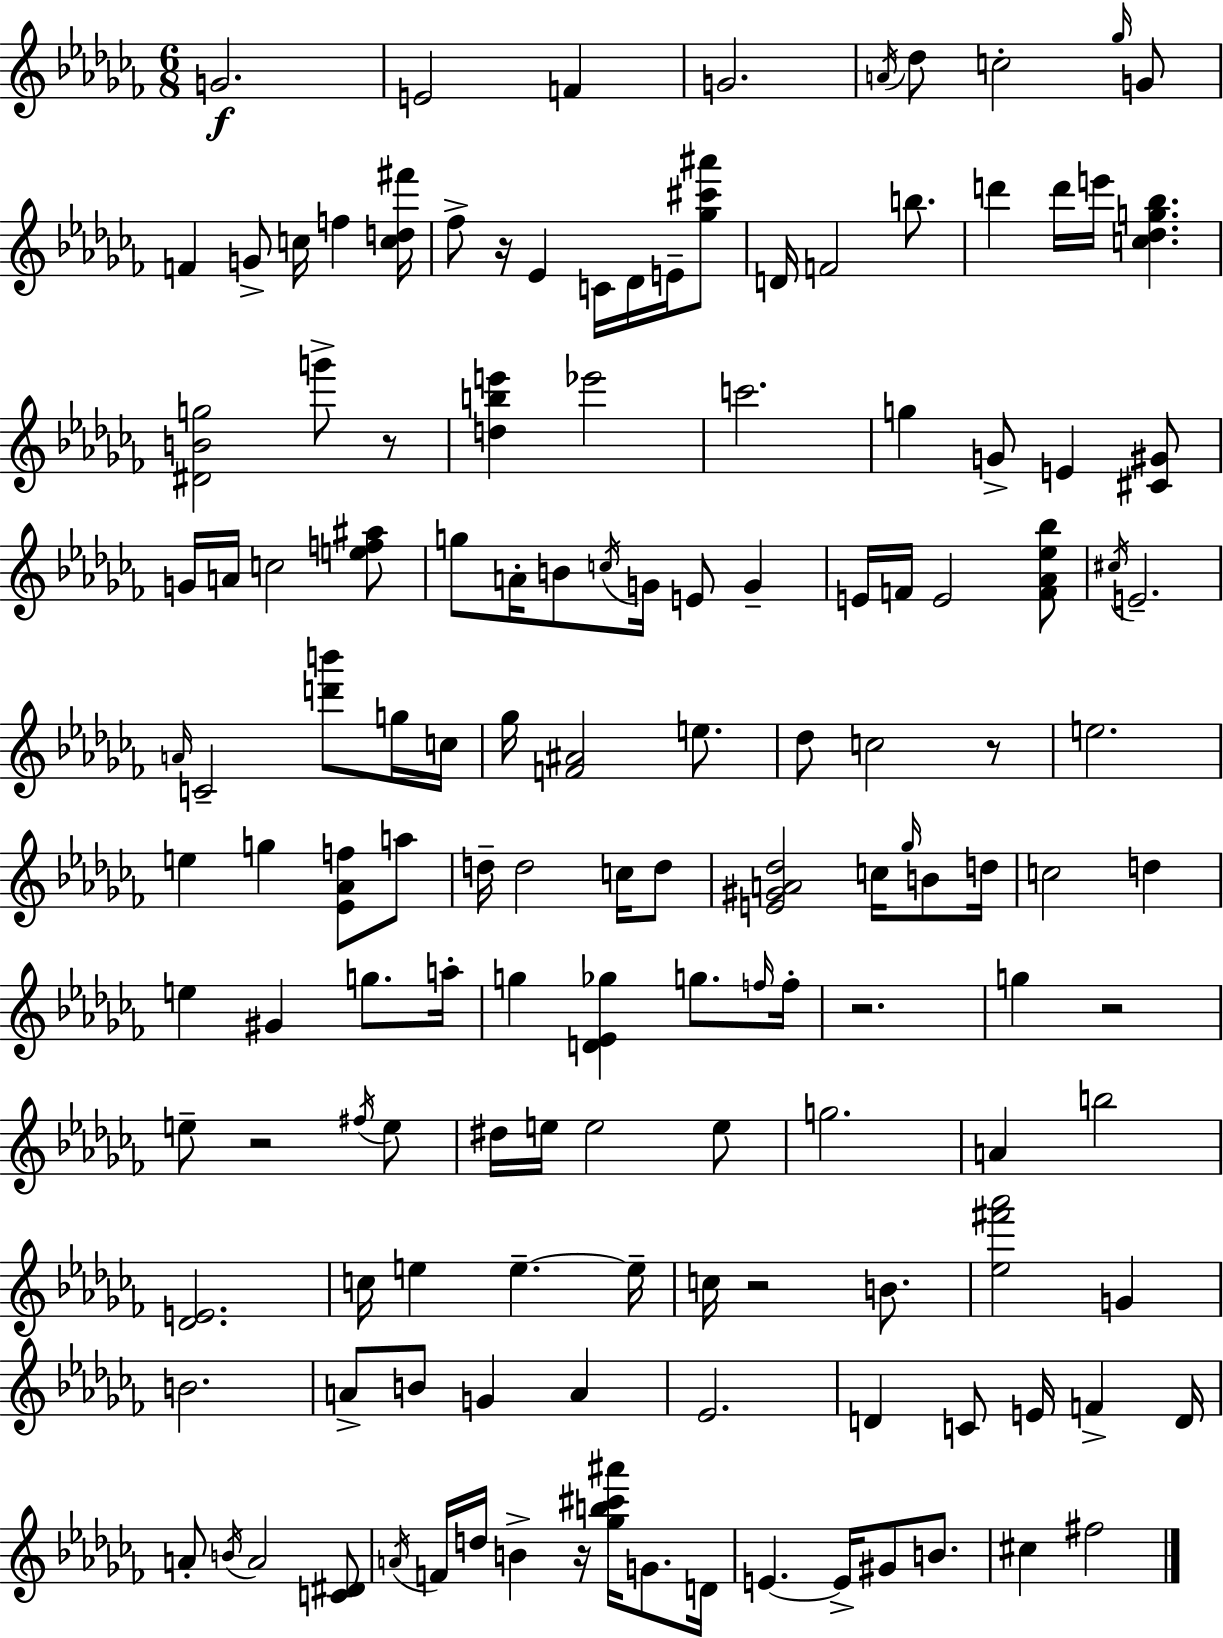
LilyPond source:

{
  \clef treble
  \numericTimeSignature
  \time 6/8
  \key aes \minor
  g'2.\f | e'2 f'4 | g'2. | \acciaccatura { a'16 } des''8 c''2-. \grace { ges''16 } g'8 | \break f'4 g'8-> c''16 f''4 <c'' d'' fis'''>16 | fes''8-> r16 ees'4 c'16 des'16 e'16-- <ges'' cis''' ais'''>8 | d'16 f'2 b''8. | d'''4 d'''16 e'''16 <c'' des'' g'' bes''>4. | \break <dis' b' g''>2 g'''8-> r8 | <d'' b'' e'''>4 ees'''2 | c'''2. | g''4 g'8-> e'4 <cis' gis'>8 | \break g'16 a'16 c''2 <e'' f'' ais''>8 | g''8 a'16-. b'8 \acciaccatura { c''16 } g'16 e'8 g'4-- | e'16 f'16 e'2 <f' aes' ees'' bes''>8 | \acciaccatura { cis''16 } e'2.-- | \break \grace { a'16 } c'2-- <d''' b'''>8 g''16 c''16 | ges''16 <f' ais'>2 e''8. | des''8 c''2 r8 | e''2. | \break e''4 g''4 <ees' aes' f''>8 a''8 | d''16-- d''2 c''16 d''8 | <e' gis' a' des''>2 c''16 \grace { ges''16 } b'8 d''16 | c''2 d''4 | \break e''4 gis'4 g''8. a''16-. | g''4 <d' ees' ges''>4 g''8. \grace { f''16 } f''16-. | r2. | g''4 r2 | \break e''8-- r2 \acciaccatura { fis''16 } e''8 | dis''16 e''16 e''2 e''8 | g''2. | a'4 b''2 | \break <des' e'>2. | c''16 e''4 e''4.--~ e''16-- | c''16 r2 b'8. | <ees'' fis''' aes'''>2 g'4 | \break b'2. | a'8-> b'8 g'4 a'4 | ees'2. | d'4 c'8 e'16 f'4-> d'16 | \break a'8-. \acciaccatura { b'16 } a'2 <c' dis'>8 | \acciaccatura { a'16 } f'16 d''16 b'4-> r16 <ges'' b'' cis''' ais'''>16 g'8. d'16 | e'4.~ e'16-> gis'8 b'8. | cis''4 fis''2 | \break \bar "|."
}